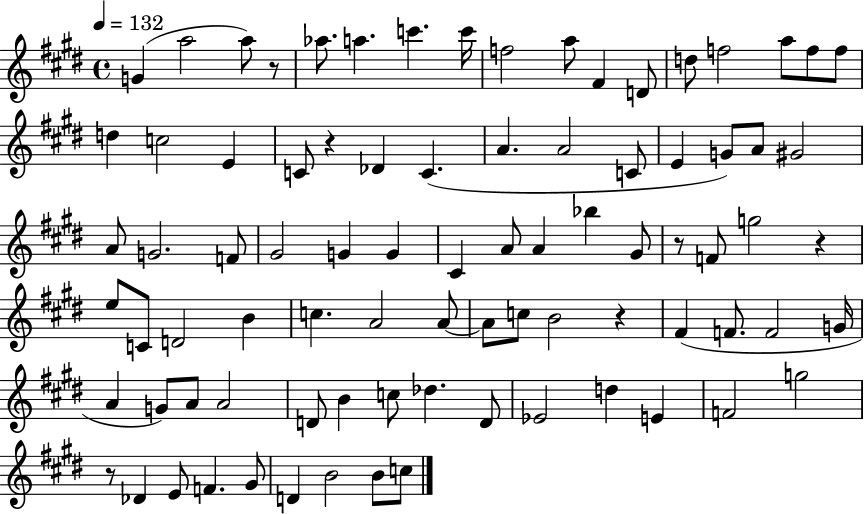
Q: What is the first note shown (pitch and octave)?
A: G4